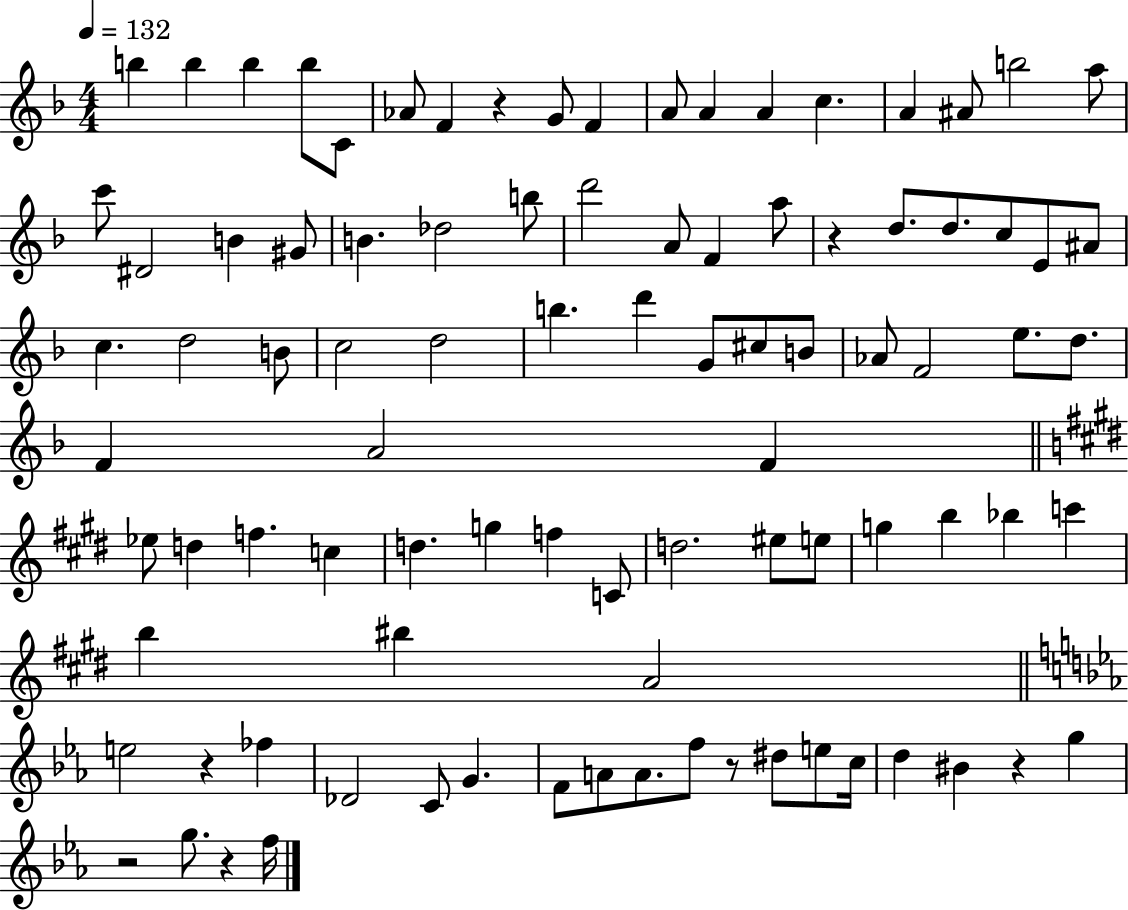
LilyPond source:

{
  \clef treble
  \numericTimeSignature
  \time 4/4
  \key f \major
  \tempo 4 = 132
  b''4 b''4 b''4 b''8 c'8 | aes'8 f'4 r4 g'8 f'4 | a'8 a'4 a'4 c''4. | a'4 ais'8 b''2 a''8 | \break c'''8 dis'2 b'4 gis'8 | b'4. des''2 b''8 | d'''2 a'8 f'4 a''8 | r4 d''8. d''8. c''8 e'8 ais'8 | \break c''4. d''2 b'8 | c''2 d''2 | b''4. d'''4 g'8 cis''8 b'8 | aes'8 f'2 e''8. d''8. | \break f'4 a'2 f'4 | \bar "||" \break \key e \major ees''8 d''4 f''4. c''4 | d''4. g''4 f''4 c'8 | d''2. eis''8 e''8 | g''4 b''4 bes''4 c'''4 | \break b''4 bis''4 a'2 | \bar "||" \break \key ees \major e''2 r4 fes''4 | des'2 c'8 g'4. | f'8 a'8 a'8. f''8 r8 dis''8 e''8 c''16 | d''4 bis'4 r4 g''4 | \break r2 g''8. r4 f''16 | \bar "|."
}